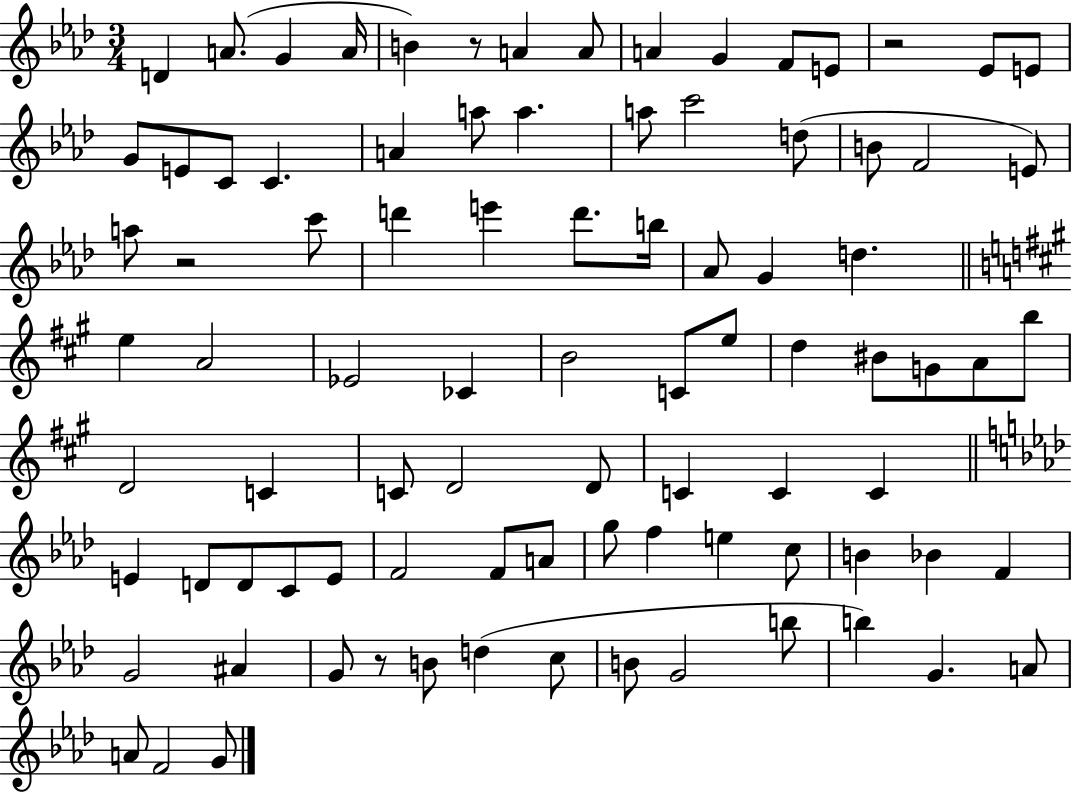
X:1
T:
M:3/4
L:1/8
K:Ab
=D2 (=A3/2 G2 =A/2 | =B2) z =A2 =A | =A2 G2 F =E | z4 E =E |
G =E C C3 | =A2 =a =a3 | =a c'4 (=d | =B F4 =E) |
=a z4 c' | =d'2 =e'2 =d'3/2 =b/2 | A G2 =d3 ||
K:A
e2 A4 | _E4 _C2 | B4 =C e | d2 ^B =G A =b |
D4 =C2 | =C D4 D | =C2 =C2 =C2 ||
K:Ab
=E2 =D =D C =E | F4 F =A | g f2 =e2 c | =B2 _B2 F2 |
G4 ^A2 | G z =B (=d2 c | =B G4 =b | =b2) G3 =A |
=A F4 G |]